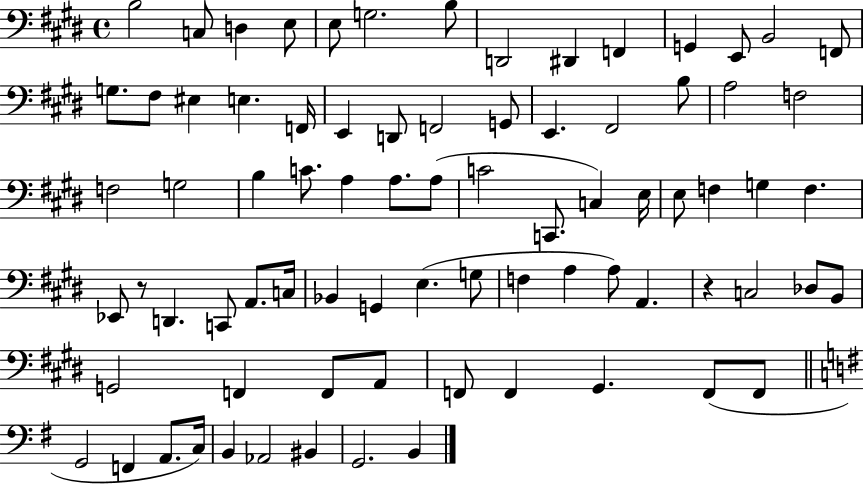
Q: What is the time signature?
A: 4/4